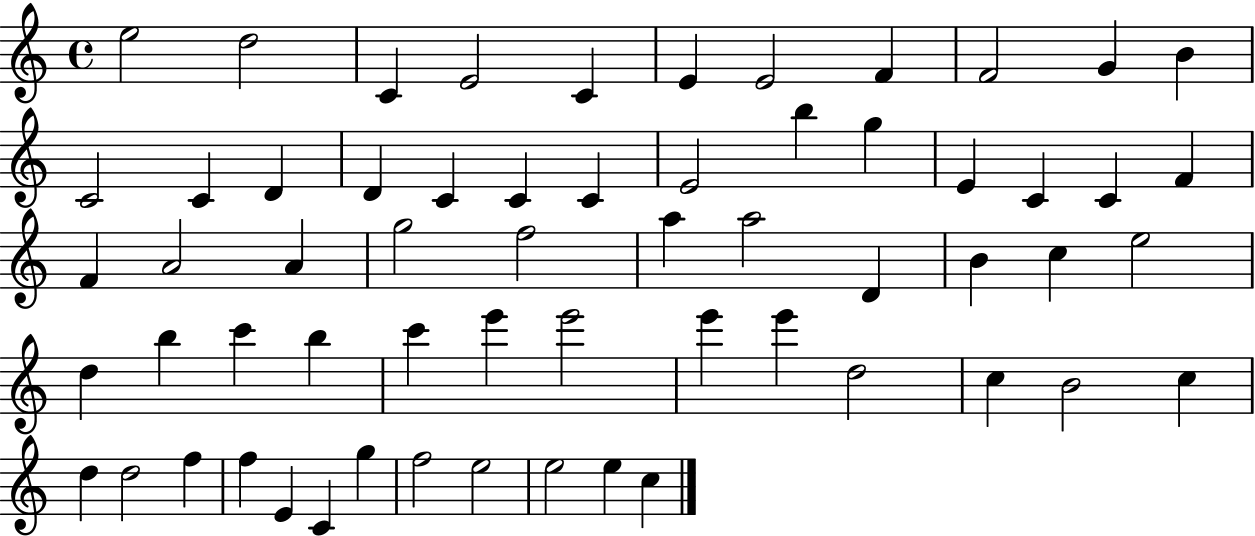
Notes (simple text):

E5/h D5/h C4/q E4/h C4/q E4/q E4/h F4/q F4/h G4/q B4/q C4/h C4/q D4/q D4/q C4/q C4/q C4/q E4/h B5/q G5/q E4/q C4/q C4/q F4/q F4/q A4/h A4/q G5/h F5/h A5/q A5/h D4/q B4/q C5/q E5/h D5/q B5/q C6/q B5/q C6/q E6/q E6/h E6/q E6/q D5/h C5/q B4/h C5/q D5/q D5/h F5/q F5/q E4/q C4/q G5/q F5/h E5/h E5/h E5/q C5/q